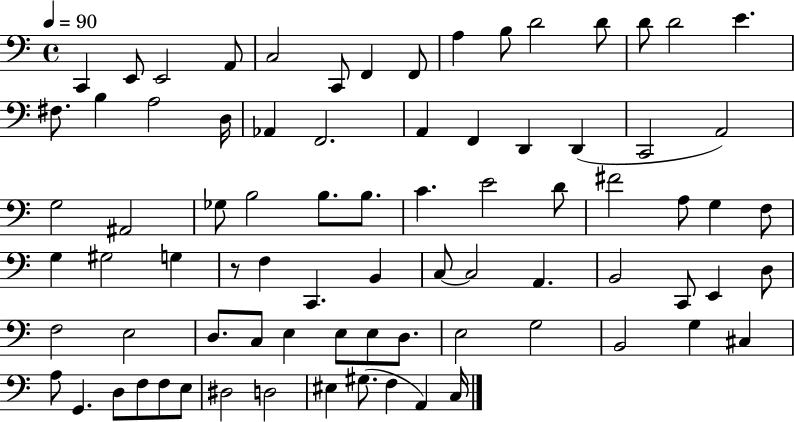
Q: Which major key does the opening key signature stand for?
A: C major